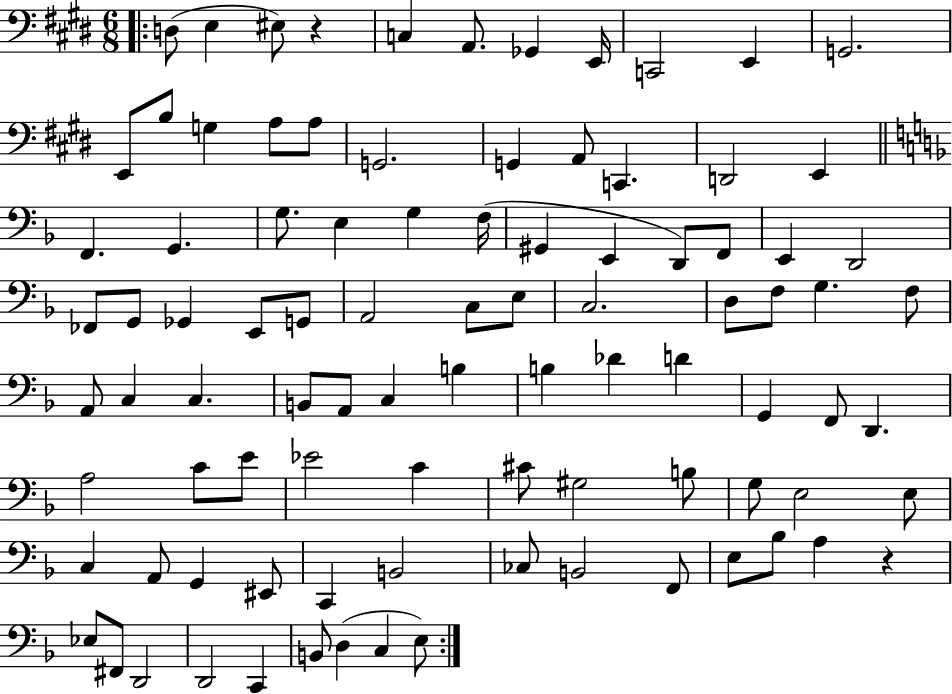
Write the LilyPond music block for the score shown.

{
  \clef bass
  \numericTimeSignature
  \time 6/8
  \key e \major
  \repeat volta 2 { \bar ".|:" d8( e4 eis8) r4 | c4 a,8. ges,4 e,16 | c,2 e,4 | g,2. | \break e,8 b8 g4 a8 a8 | g,2. | g,4 a,8 c,4. | d,2 e,4 | \break \bar "||" \break \key d \minor f,4. g,4. | g8. e4 g4 f16( | gis,4 e,4 d,8) f,8 | e,4 d,2 | \break fes,8 g,8 ges,4 e,8 g,8 | a,2 c8 e8 | c2. | d8 f8 g4. f8 | \break a,8 c4 c4. | b,8 a,8 c4 b4 | b4 des'4 d'4 | g,4 f,8 d,4. | \break a2 c'8 e'8 | ees'2 c'4 | cis'8 gis2 b8 | g8 e2 e8 | \break c4 a,8 g,4 eis,8 | c,4 b,2 | ces8 b,2 f,8 | e8 bes8 a4 r4 | \break ees8 fis,8 d,2 | d,2 c,4 | b,8 d4( c4 e8) | }
}